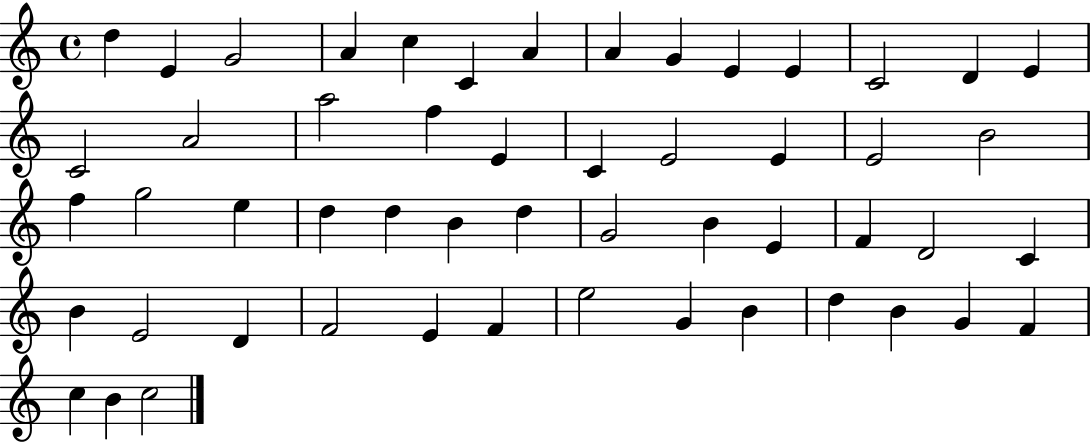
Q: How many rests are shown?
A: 0